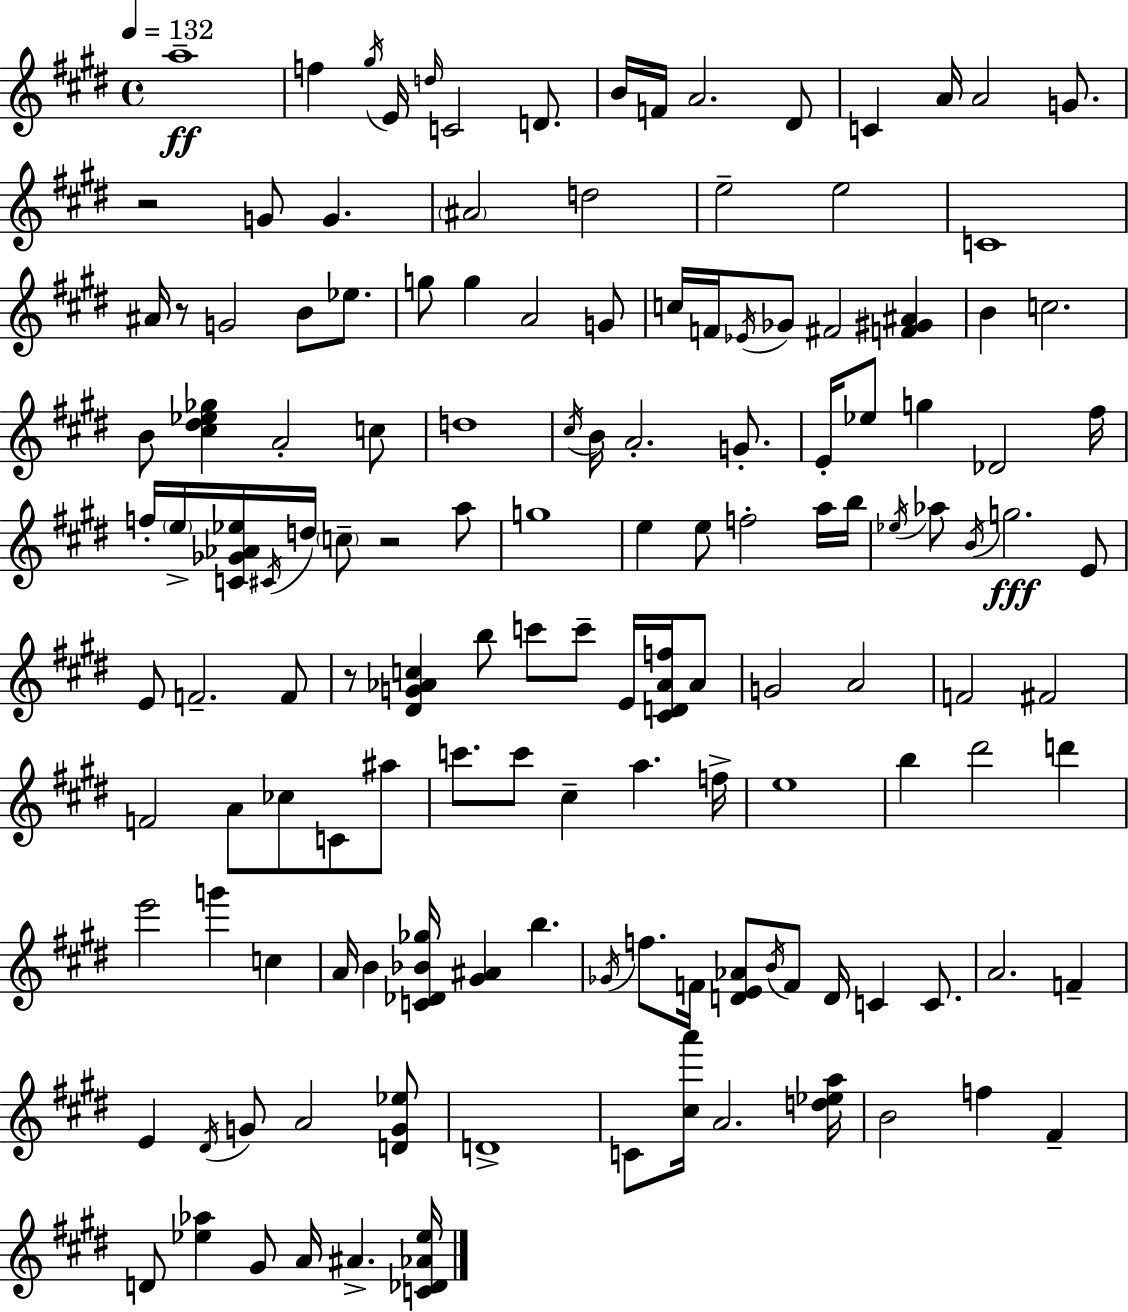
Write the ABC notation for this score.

X:1
T:
M:C
L:1/8
Q:1/4=132
K:E
!ff!!tenuto!a8 | =f2 {/g/2} E/2 {=d/2} =C4 =D3/2 | B/2 =F/2 A6 D | =C2 A/2 A4 =G3/2 |
z4 =G =G3 | ^A4 =d4 | !tenuto!e4 e4 | =C8 |
^A/2 z =G4 B _e3/2 | =g =g2 A4 =G | =c/2 =F/2 {/_E/2} _G ^F4 [=F^G^A]2 | B2 =c6 |
B [cd_e_g]2 .A4 =c | =d8 | {/c/2} B/2 .A6 .=G3/2 | .E/2 _e =g2 _D4 f/2 |
.=f/2 !accent!e/2 [=C_G_A_e]/2 {/^C/2} =d/2 !tenuto!=c z4 =a | =g8 | e2 e .=f4 a/2 b/2 | {/_e/2} _a {/B/2} !fff!=g6 =E |
E !tenuto!=F6 =F | z [D=G_A=c]2 b =c' !tenuto!=c' E/2 [^C=D_A=f]/2 _A | =G4 A4 | =F4 ^F4 |
=F4 A _c =C ^a | =c'3/2 =c' !tenuto!^c2 a3 !accent!=f/2 | e8 | b2 d'4 =d'2 |
e'4 =g'2 =c2 | A/2 B2 [=C_D_B_g]/2 [^G^A]2 =b3 | {/_G/2} =f3/2 =F/2 [=DE_A] {/B/2} =F =D/2 =C2 =C3/2 | A6 !tenuto!=F2 |
E2 {/D/2} =G A4 [=D=G_e] | !accent!=D8 | =C [^ca']/2 A6 [=d_ea]/2 | B4 =f2 !tenuto!^F2 |
=D [_e_a]2 G =A/2 !accent!^A3 [=C_D_A_e]/2 |]